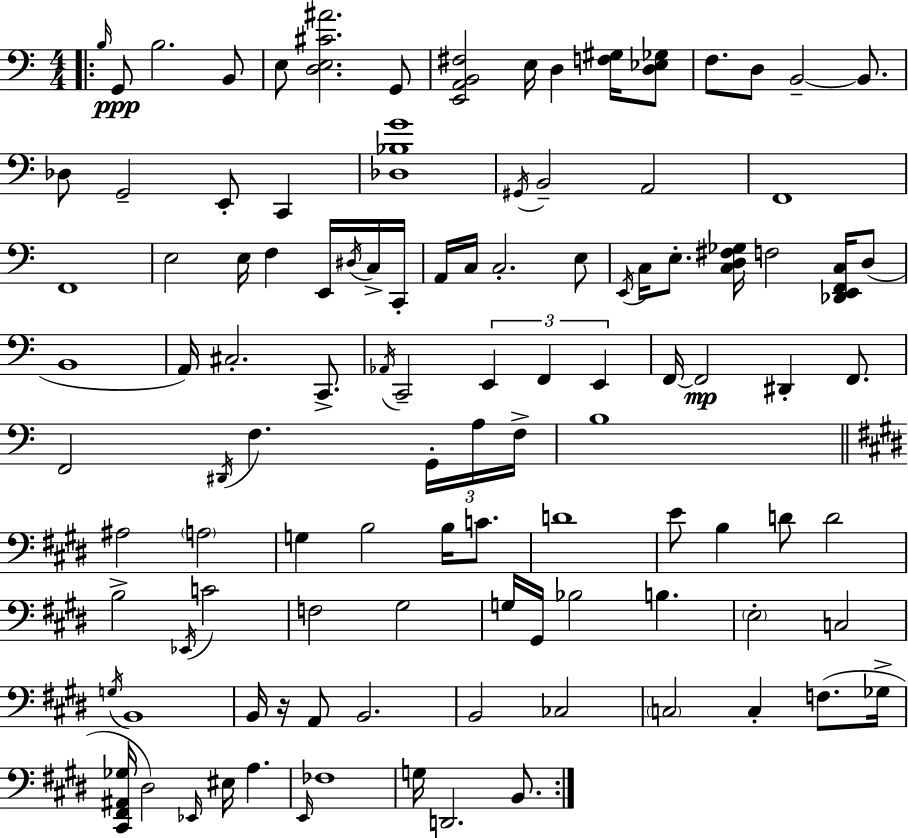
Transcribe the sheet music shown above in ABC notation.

X:1
T:
M:4/4
L:1/8
K:Am clef=bass
|: {B,/2} !ppp!G,, B,6 B,, | E, [D,E,^C^A]6 G,, | [E,,A,,B,,^F,]4 E,/2 D,2 [=F,^G,]/2 [D,_E,_G,] | F,3/2 D, !tenuto!B,,4- B,,3/2 |
_D, !tenuto!G,,4 .E,, C,,2 | [_D,_B,G]8 | {/^G,,/2} !tenuto!B,,4 A,,4 | F,,8 |
F,,8 | E,4 E,/2 F,2 E,,/2 {/^D,/2} !accent!C,/2 .C,,/2 | A,,/2 C,/2 .C,6 E, | {/E,,/2} C,/2 .E,3/2 [C,D,^F,_G,]/2 =F,4 [_D,,E,,=F,,C,]/2 (=D, |
B,,8 | A,,/2) .^C,6 !accent!=C,,3/2 | {/_A,,/2} !tenuto!C,,4 (3E,,2 F,,2 E,,2 | F,,/2- !mp!F,,4 .^D,,2 F,,3/2 |
F,,4 {/^D,,/2} F,3 (3.G,,/2 A,/2 !accent!F,/2 | B,8 ||
K:E clef=bass
^A,4 =A,4 | =G,2 B,4 B,/2 =C3/2 | =D8 | E B,2 =D =D4 |
!accent!B,4 {/_E,,/2} =C4 | =F,4 G,4 | =G,/2 ^G,,/2 _B,4 =B,3 | .E,4 =C,4 |
{/=G,/2} B,,8 | B,,/2 z/2 A,, B,,6 | B,,4 _C,4 | =C,4 .=C,2 (=F,3/2 !accent!_G,/2 |
[C,,F,,^A,,_G,]/2 D,4) {_E,,/2} ^E,/2 =A,3 | {E,,/2} _F,8 | =G,/2 =D,,6 B,,3/2 :|